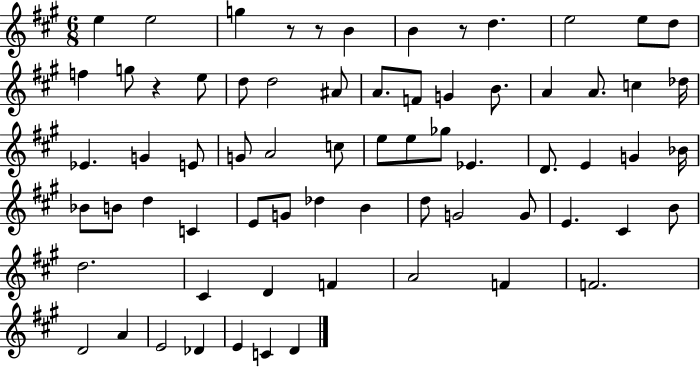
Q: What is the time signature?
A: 6/8